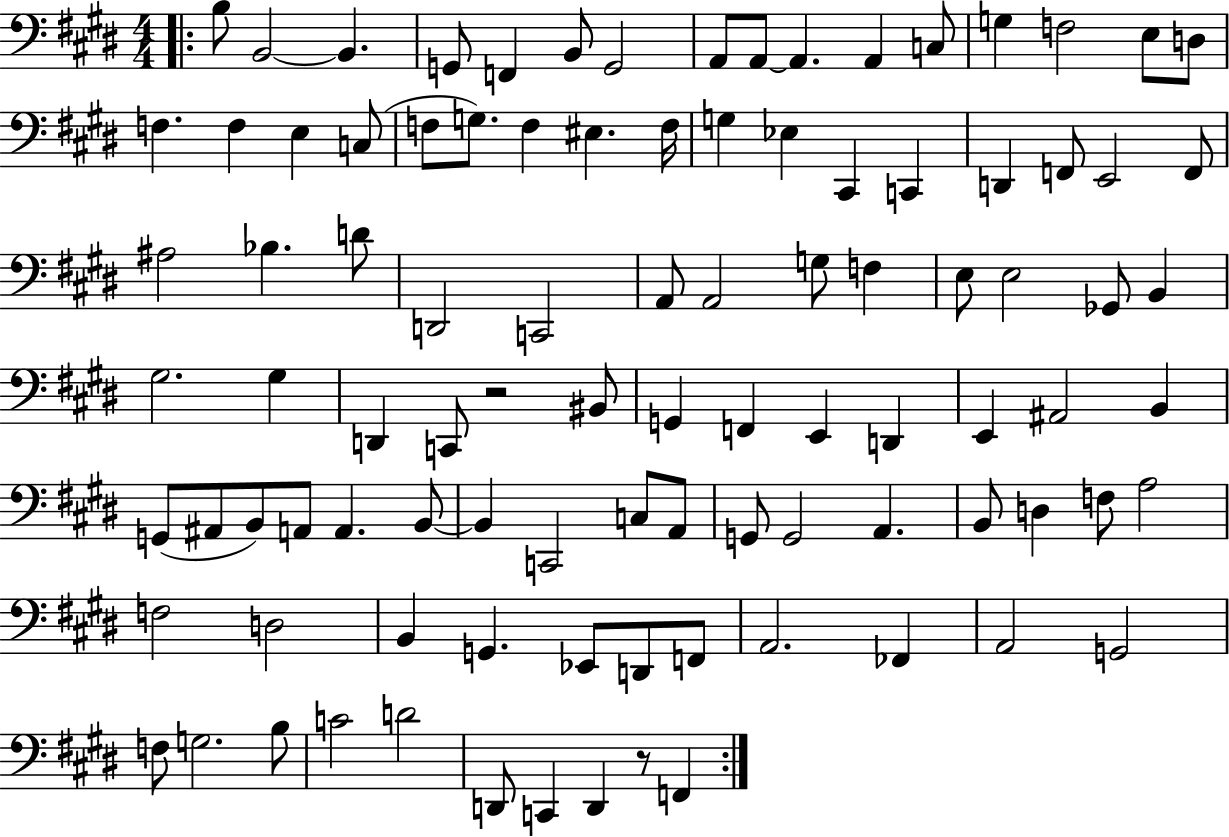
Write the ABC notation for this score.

X:1
T:
M:4/4
L:1/8
K:E clef=bass
|: B, B,,4- B,,3 | =G,, =F,,2 B,, =G,,4 | A,, A,,- A,,3 A,,2 =C, | =G,2 =F,4 E, =D, |
=F,3 =F,2 E,2 (=C, | =F, =G,3/2) =F,2 ^E,3 =F,/2 | =G,2 _E,2 C,,2 =C,,2 | =D,,2 =F,, E,,4 =F,, |
^A,4 _B,3 =D | =D,,4 =C,,4 | A,, A,,4 =G, =F,2 | E, E,4 _G,, B,,2 |
G,6 G,2 | =D,,2 =C,, z4 ^B,, | =G,,2 =F,,2 E,,2 =D,,2 | E,,2 ^A,,4 B,,2 |
(=G,, ^A,, B,,) =A,, =A,,3 B,,- | B,,2 =C,,4 =C, A,, | =G,, =G,,4 A,,3 | B,, =D,2 =F, A,4 |
=F,4 =D,4 | B,,2 =G,,3 _E,, =D,, =F,, | A,,6 _F,,2 | A,,4 =G,,4 |
=F, =G,6 B, | =C4 =D4 | =D,, =C,,2 =D,,2 z =F,,2 :|